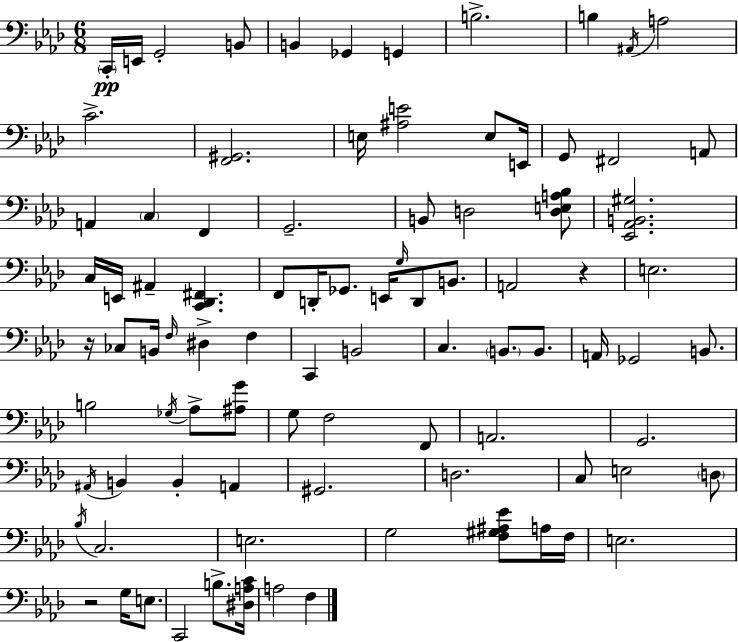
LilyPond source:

{
  \clef bass
  \numericTimeSignature
  \time 6/8
  \key f \minor
  \parenthesize c,16-.\pp e,16 g,2-. b,8 | b,4 ges,4 g,4 | b2.-> | b4 \acciaccatura { ais,16 } a2 | \break c'2.-> | <f, gis,>2. | e16 <ais e'>2 e8 e,16 | g,8 fis,2 a,8 | \break a,4 \parenthesize c4 f,4 | g,2.-- | b,8 d2 <d e a bes>8 | <ees, aes, b, gis>2. | \break c16 e,16 ais,4-- <c, des, fis,>4. | f,8 d,16-. ges,8. e,16 \grace { g16 } d,8 b,8. | a,2 r4 | e2. | \break r16 ces8 b,16 \grace { f16 } dis4-> f4 | c,4 b,2 | c4. \parenthesize b,8. b,8. | a,16 ges,2 b,8. | \break b2 \acciaccatura { ges16 } aes8-> <ais g'>8 | g8 f2 f,8 | a,2. | g,2. | \break \acciaccatura { ais,16 } b,4 b,4-. a,4 | gis,2. | d2. | c8 e2 \parenthesize d8 | \break \acciaccatura { bes16 } c2. | e2. | g2 <f gis ais ees'>8 a16 f16 | e2. | \break r2 g16 e8. | c,2 b8.-> <dis a c'>16 | a2 f4 | \bar "|."
}